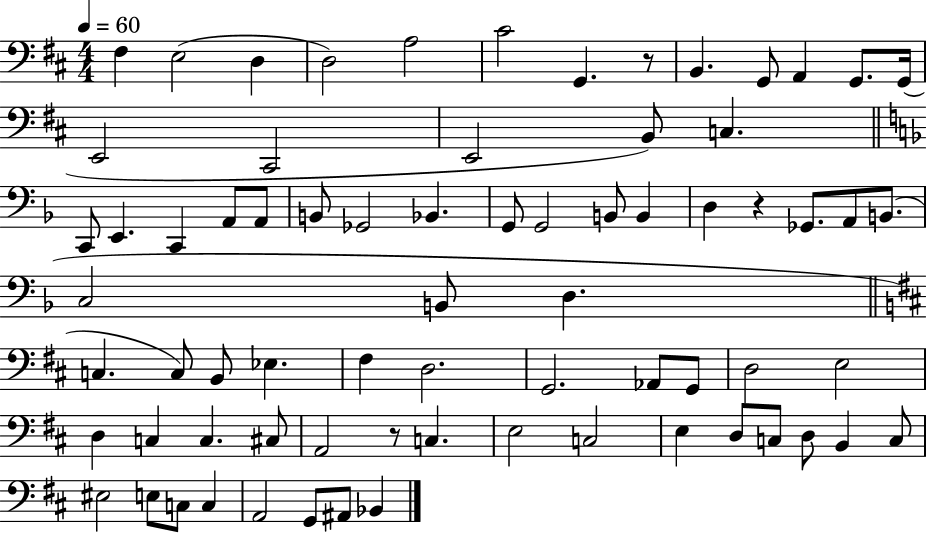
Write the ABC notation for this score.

X:1
T:
M:4/4
L:1/8
Q:1/4=60
K:D clef=bass
F,2 (E,4 D,2 | D,4) A,4 | C4 G,,3 z | B,,3 G,, A,,2 G,,3/2 (G,,/2 |
E,,4 C,,4 | E,,4 B,,) =C,3 ||
K:Dm clef=bass
C,, E,,3 C,,2 A,, A,, | =B,, _G,,4 _B,,3 | G,, G,,4 =B,, =B,,2 | D,2 z2 _G,,3/2 A,, (=B,,3/2 |
C,4 =B,, D,3 ||
K:Bm clef=bass
=C,3 =C,) B,, _E,3 | F,2 D,6 | G,,6 _A,, G,, | D,4 E,4 |
D,2 =C,2 =C,3 ^C, | A,,4 z =C,3 | E,4 =C,4 | E,2 D, =C, D, B,,2 =C, |
^E,4 =E, =C, =C,2 | A,,4 G,, ^A,, _B,,2 |]